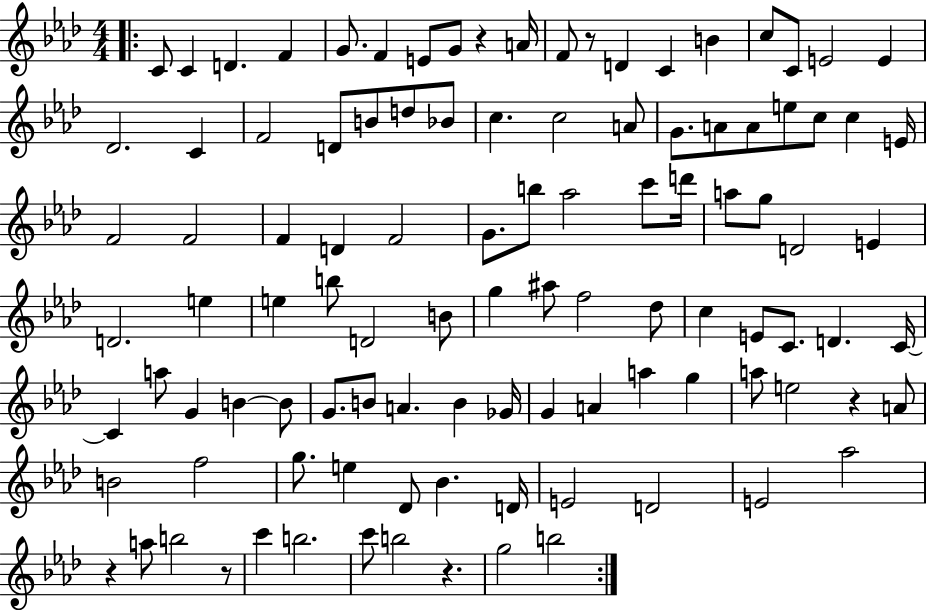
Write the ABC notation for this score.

X:1
T:
M:4/4
L:1/8
K:Ab
|: C C2 =D3 F2 | G3/2 F2 =E G z2 =A/2 | F z =D2 C2 =B2 | c C =E4 =E2 |
D6 C2 | F4 =D =B =d _B | c3 c4 =A | G3/2 =A =A =e c c2 =E/2 |
F4 F4 | F2 =D2 F4 | G3/2 =b a4 c' =d'/2 | =a g =D4 =E2 |
=D6 =e2 | =e2 =b =D4 =B | g2 ^a f4 d | c2 =E C3/2 =D3 C/2- |
C2 =a G2 =B2- =B | G3/2 =B =A3 =B2 _G/2 | G2 =A2 =a2 g2 | =a =e4 z2 =A |
=B4 f4 | g3/2 =e2 D B3 =D/2 | =E4 =D4 | =E4 a4 |
z2 =a =b4 z | c'2 =b6 | c' =b4 z3 | g4 =b4 :|